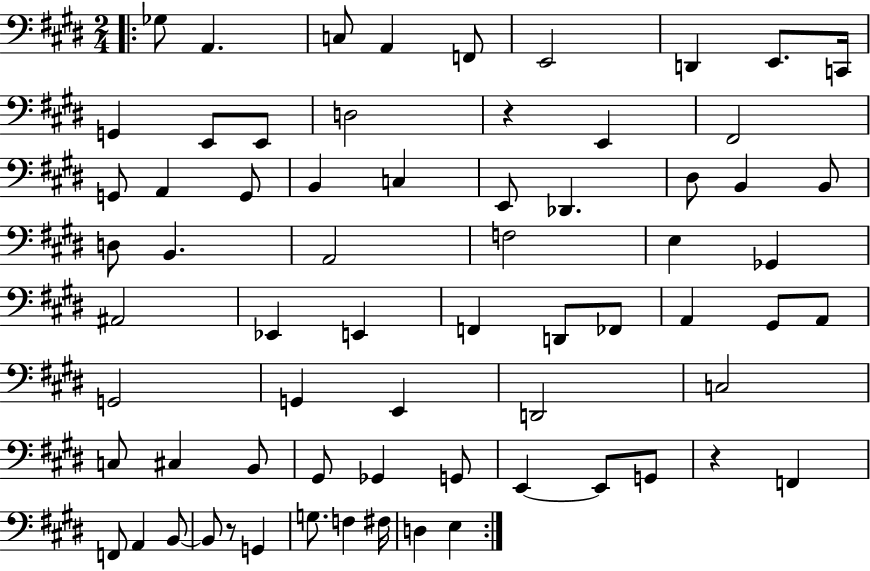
{
  \clef bass
  \numericTimeSignature
  \time 2/4
  \key e \major
  \repeat volta 2 { \bar ".|:" ges8 a,4. | c8 a,4 f,8 | e,2 | d,4 e,8. c,16 | \break g,4 e,8 e,8 | d2 | r4 e,4 | fis,2 | \break g,8 a,4 g,8 | b,4 c4 | e,8 des,4. | dis8 b,4 b,8 | \break d8 b,4. | a,2 | f2 | e4 ges,4 | \break ais,2 | ees,4 e,4 | f,4 d,8 fes,8 | a,4 gis,8 a,8 | \break g,2 | g,4 e,4 | d,2 | c2 | \break c8 cis4 b,8 | gis,8 ges,4 g,8 | e,4~ e,8 g,8 | r4 f,4 | \break f,8 a,4 b,8~ | b,8 r8 g,4 | g8. f4 fis16 | d4 e4 | \break }
}